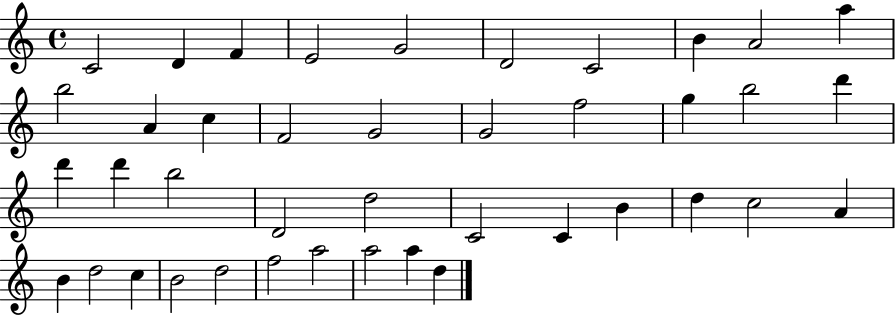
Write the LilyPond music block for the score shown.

{
  \clef treble
  \time 4/4
  \defaultTimeSignature
  \key c \major
  c'2 d'4 f'4 | e'2 g'2 | d'2 c'2 | b'4 a'2 a''4 | \break b''2 a'4 c''4 | f'2 g'2 | g'2 f''2 | g''4 b''2 d'''4 | \break d'''4 d'''4 b''2 | d'2 d''2 | c'2 c'4 b'4 | d''4 c''2 a'4 | \break b'4 d''2 c''4 | b'2 d''2 | f''2 a''2 | a''2 a''4 d''4 | \break \bar "|."
}